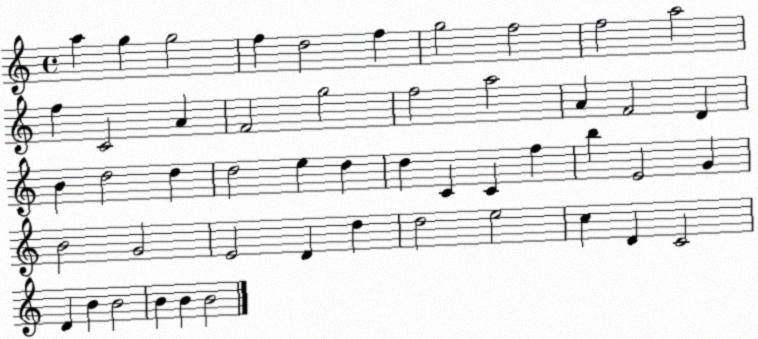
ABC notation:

X:1
T:
M:C
L:1/8
K:C
a2 g2 g4 | f2 d4 f2 | g4 f4 | f4 a4 |
f2 C4 A2 | F4 g4 | f4 a4 | A2 F4 D2 |
B2 d4 d2 | d4 e2 d2 | d2 C2 C2 f2 | b2 E4 G2 |
B4 G4 | E4 D2 d2 | d4 e4 | c2 D2 C4 |
D2 B2 B4 | B2 B2 B4 |]